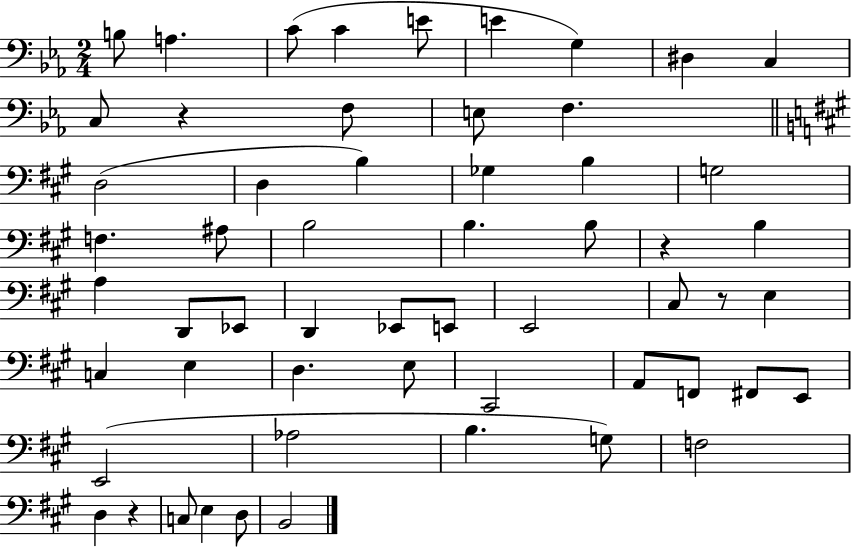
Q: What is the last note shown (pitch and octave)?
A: B2